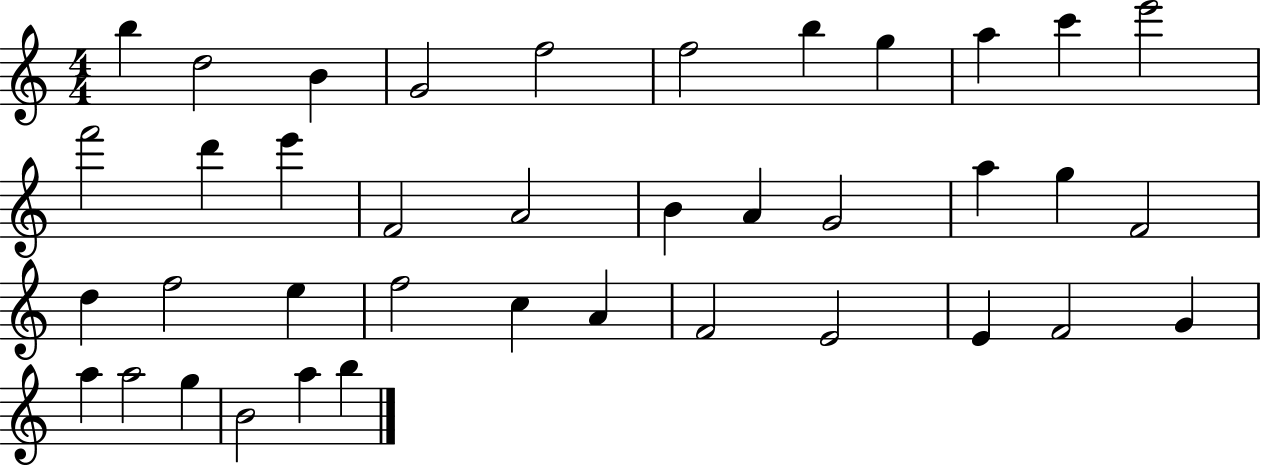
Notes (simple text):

B5/q D5/h B4/q G4/h F5/h F5/h B5/q G5/q A5/q C6/q E6/h F6/h D6/q E6/q F4/h A4/h B4/q A4/q G4/h A5/q G5/q F4/h D5/q F5/h E5/q F5/h C5/q A4/q F4/h E4/h E4/q F4/h G4/q A5/q A5/h G5/q B4/h A5/q B5/q